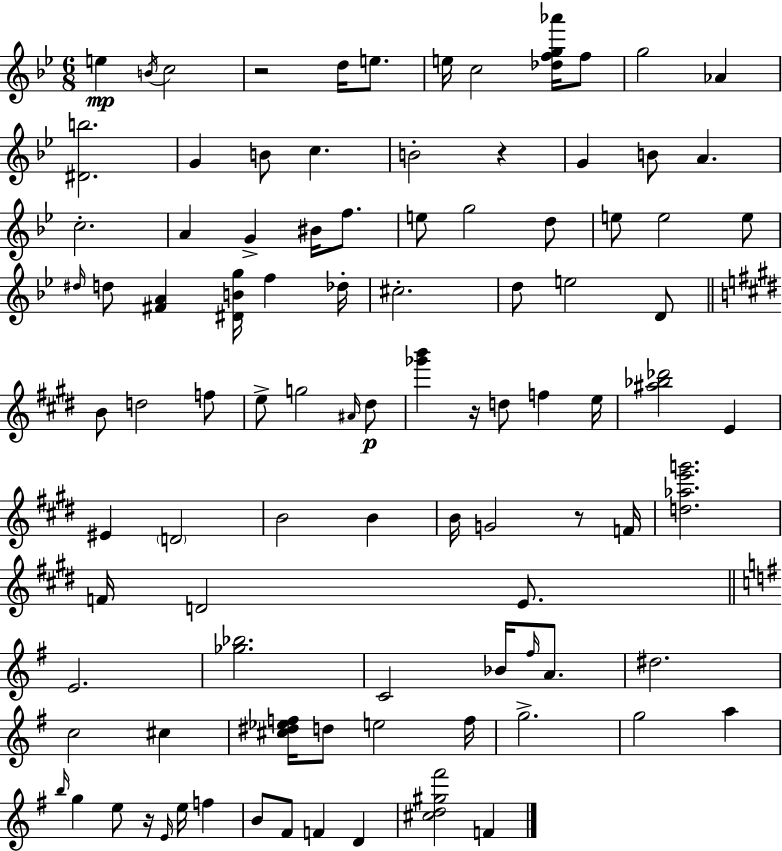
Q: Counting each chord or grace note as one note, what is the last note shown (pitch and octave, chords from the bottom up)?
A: F4